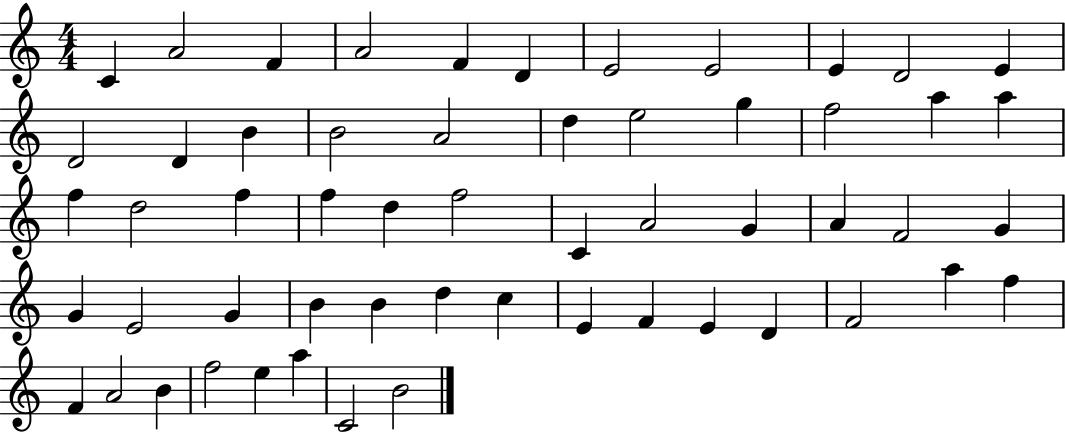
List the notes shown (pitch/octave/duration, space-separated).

C4/q A4/h F4/q A4/h F4/q D4/q E4/h E4/h E4/q D4/h E4/q D4/h D4/q B4/q B4/h A4/h D5/q E5/h G5/q F5/h A5/q A5/q F5/q D5/h F5/q F5/q D5/q F5/h C4/q A4/h G4/q A4/q F4/h G4/q G4/q E4/h G4/q B4/q B4/q D5/q C5/q E4/q F4/q E4/q D4/q F4/h A5/q F5/q F4/q A4/h B4/q F5/h E5/q A5/q C4/h B4/h